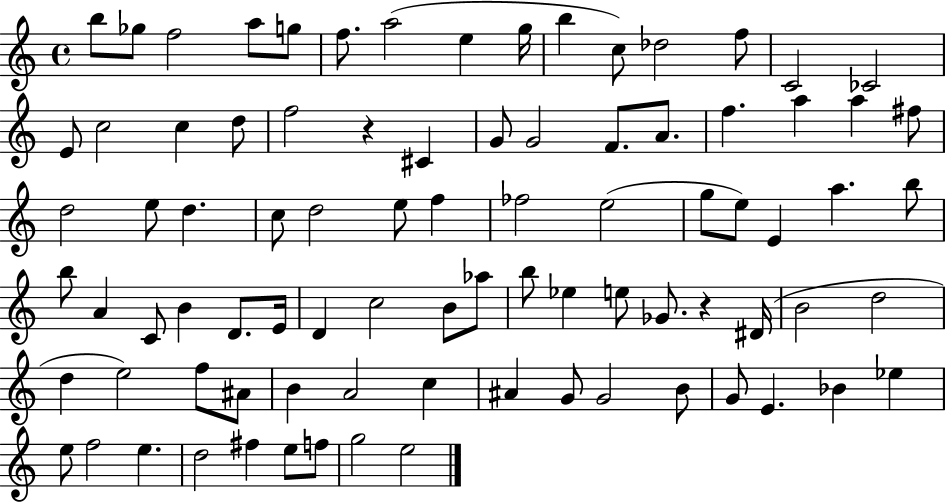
X:1
T:
M:C
L:1/8
K:C
b _g f4 a =g | f3/2 (a4 e2 g/2 | b2 c) _d4 f | C4 _C4 |
E c4 c2 d | f4 z2 ^C2 | G G4 F3/2 A3/2 | f3 a2 a2 ^f |
d4 e d3 | c d4 e f2 | _f4 (e4 | g e) E2 a3 b |
b A2 C B2 D3/2 E/2 | D2 c4 B _a | b _e2 =e _G3/2 z2 (^D/2 | B4 d4 |
d2 e4) f ^A | B2 A4 c2 | ^A2 G G4 B | G E3 _B2 _e2 |
e f4 e3 | d4 ^f2 e =f | g4 e4 |]